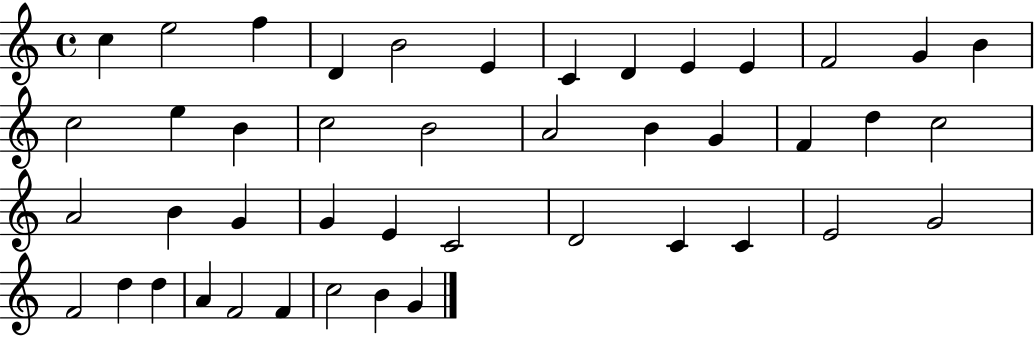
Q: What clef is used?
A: treble